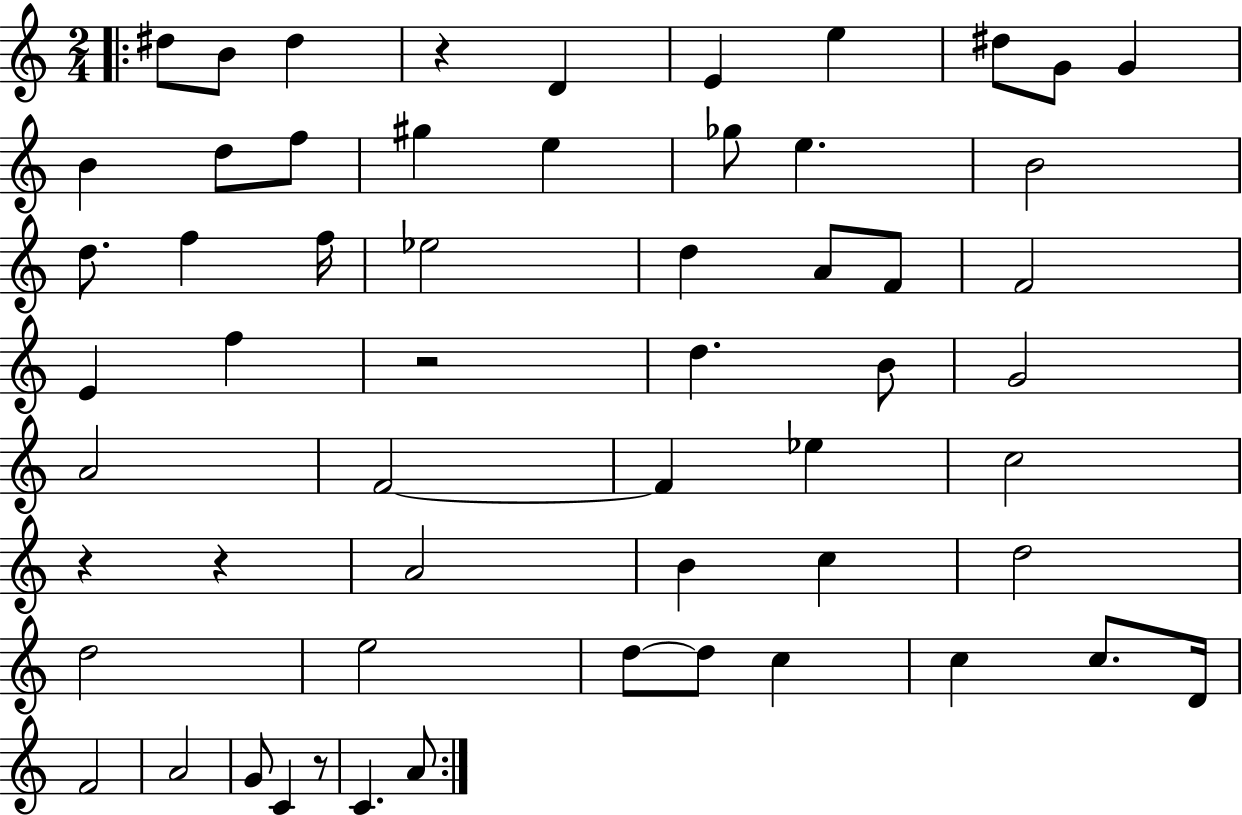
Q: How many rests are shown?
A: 5